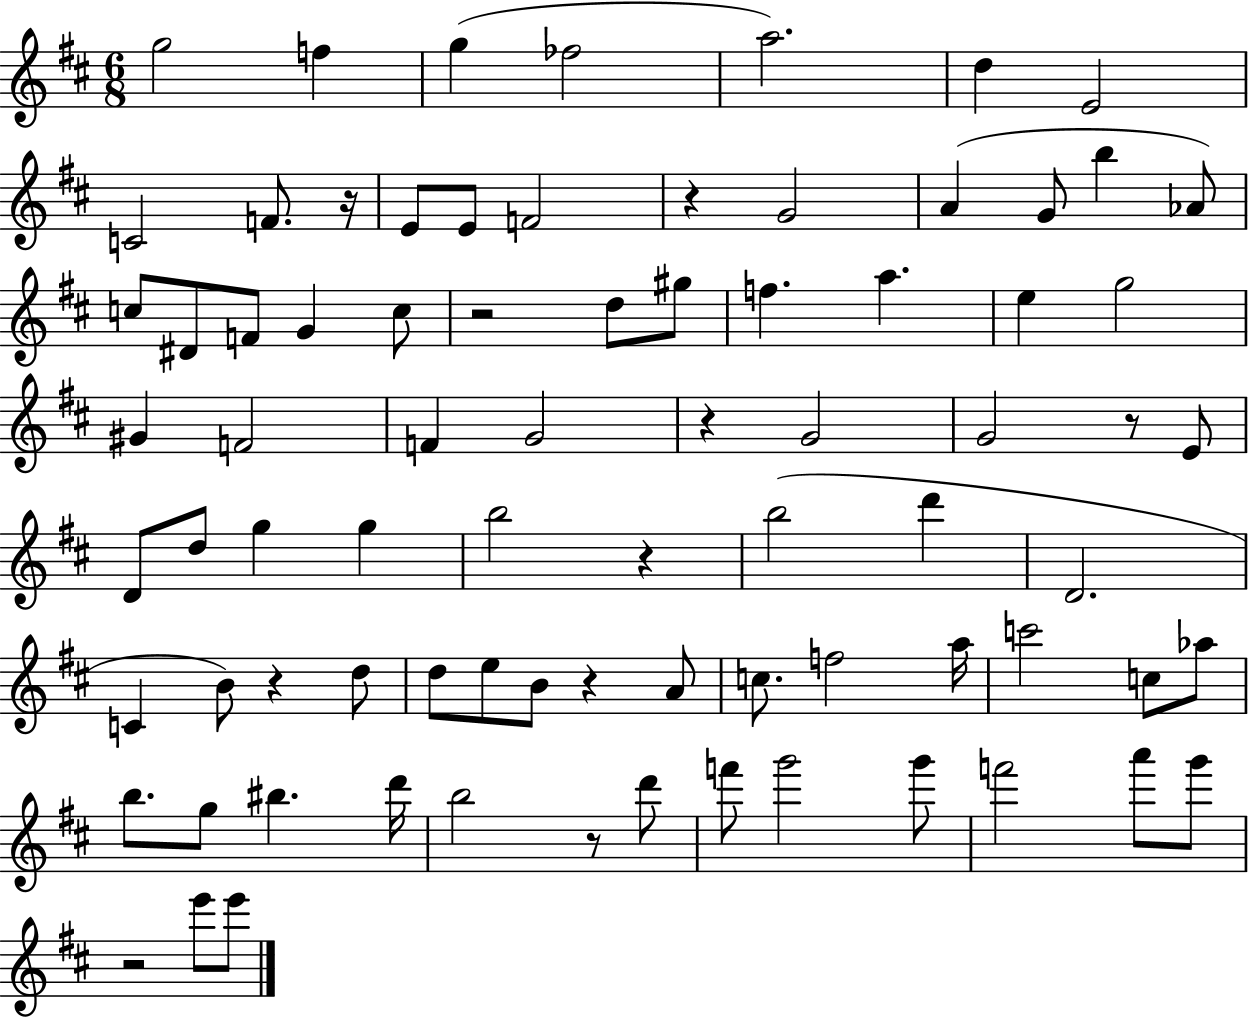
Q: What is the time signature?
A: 6/8